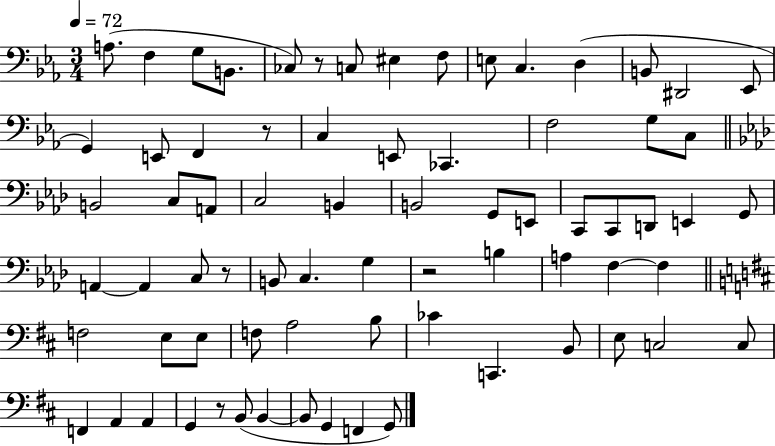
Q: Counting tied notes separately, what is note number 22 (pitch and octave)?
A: G3